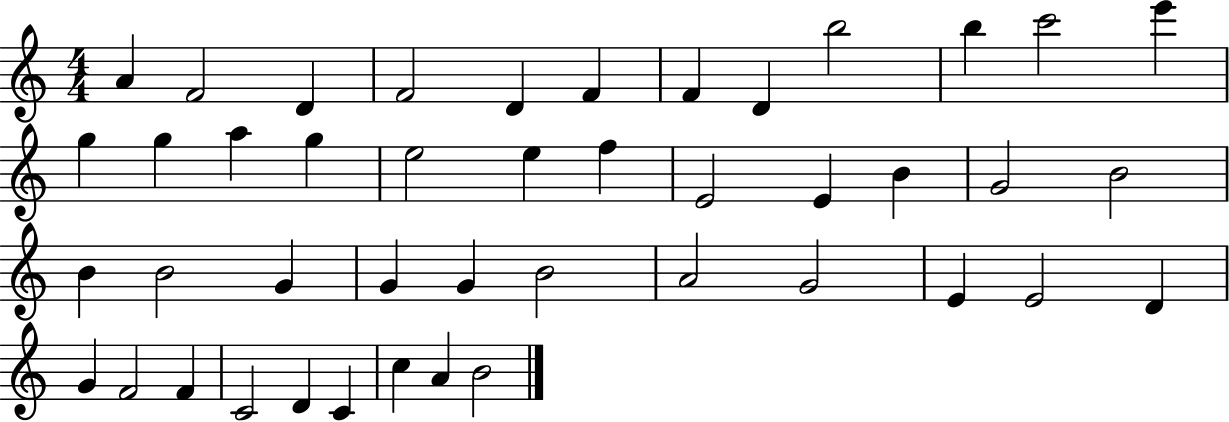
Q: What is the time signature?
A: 4/4